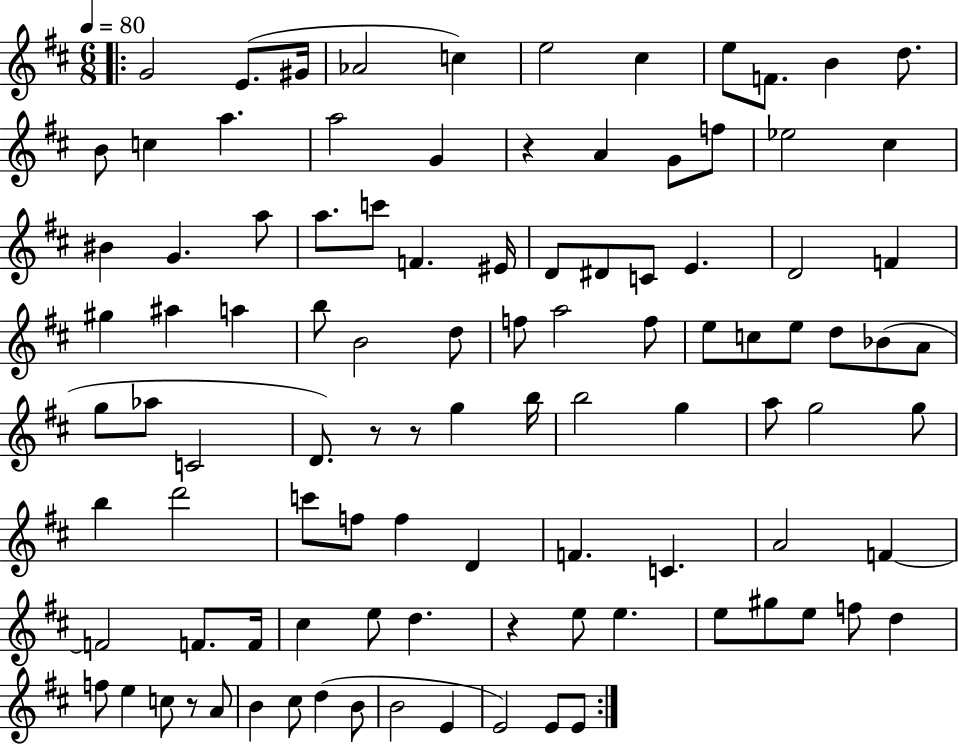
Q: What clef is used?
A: treble